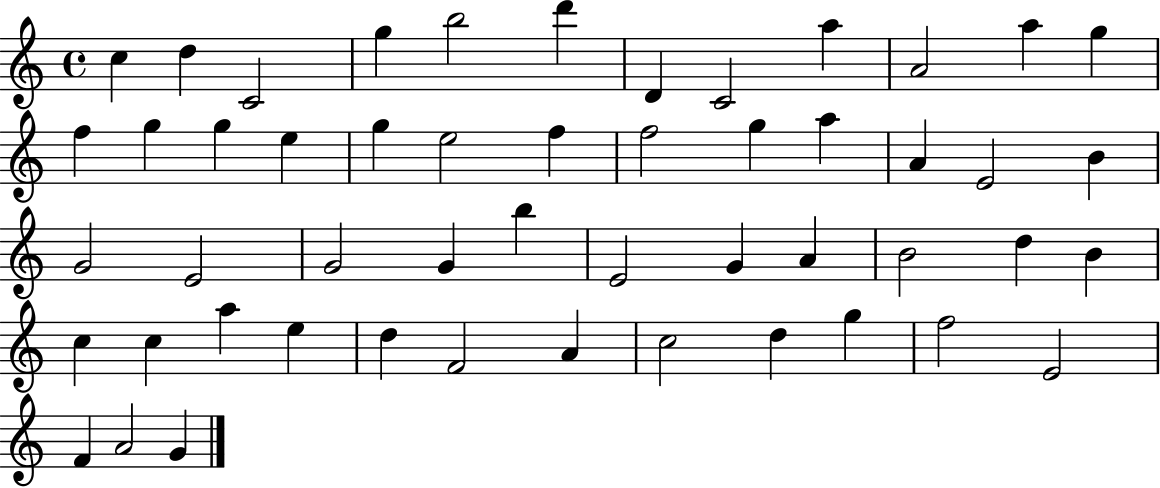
X:1
T:
M:C
L:1/8
K:C
c2 d2 C4 | g2 b4 d'2 | D2 C4 a2 | A4 a2 g2 |
f2 g2 g2 e2 | g2 e4 f2 | f4 g2 a2 | A2 E4 B2 |
G4 E4 | G4 G2 b2 | E4 G2 A2 | B4 d2 B2 |
c2 c2 a2 e2 | d2 F4 A2 | c4 d2 g2 | f4 E4 |
F2 A4 G2 |]